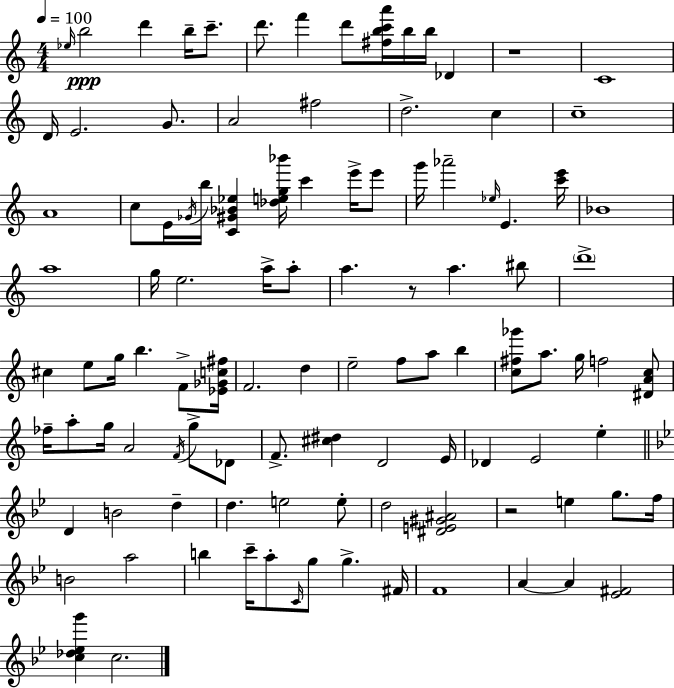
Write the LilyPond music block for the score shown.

{
  \clef treble
  \numericTimeSignature
  \time 4/4
  \key c \major
  \tempo 4 = 100
  \grace { ees''16 }\ppp b''2 d'''4 b''16-- c'''8.-- | d'''8. f'''4 d'''8 <fis'' b'' c''' a'''>16 b''16 b''16 des'4 | r1 | c'1 | \break d'16 e'2. g'8. | a'2 fis''2 | d''2.-> c''4 | c''1-- | \break a'1 | c''8 e'16 \acciaccatura { ges'16 } b''16 <c' gis' bes' ees''>4 <des'' e'' g'' bes'''>16 c'''4 e'''16-> e'''8 | g'''16 aes'''2-- \grace { ees''16 } e'4. <c''' e'''>16 | bes'1 | \break a''1 | g''16 e''2. a''16-> a''8-. | a''4. r8 a''4. bis''8 | \parenthesize d'''1-> | \break cis''4 e''8 g''16 b''4. f'8-> <ees' ges' c'' fis''>16 | f'2. d''4 | e''2-- f''8 a''8 b''4 | <c'' fis'' ges'''>8 a''8. g''16 f''2 <dis' a' c''>8 | \break fes''16-- a''8-. g''16 a'2 \acciaccatura { f'16 } g''8-> des'8 | f'8.-> <cis'' dis''>4 d'2 e'16 | des'4 e'2 e''4-. | \bar "||" \break \key bes \major d'4 b'2 d''4-- | d''4. e''2 e''8-. | d''2 <dis' e' gis' ais'>2 | r2 e''4 g''8. f''16 | \break b'2 a''2 | b''4 c'''16-- a''8-. \grace { c'16 } g''8 g''4.-> fis'16 | f'1 | a'4~ a'4 <ees' fis'>2 | \break <c'' des'' ees'' g'''>4 c''2. | \bar "|."
}